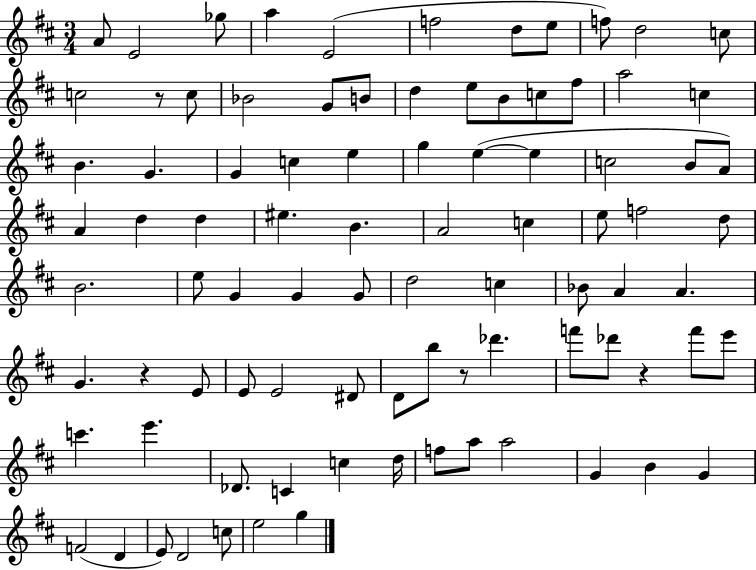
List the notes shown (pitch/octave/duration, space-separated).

A4/e E4/h Gb5/e A5/q E4/h F5/h D5/e E5/e F5/e D5/h C5/e C5/h R/e C5/e Bb4/h G4/e B4/e D5/q E5/e B4/e C5/e F#5/e A5/h C5/q B4/q. G4/q. G4/q C5/q E5/q G5/q E5/q E5/q C5/h B4/e A4/e A4/q D5/q D5/q E#5/q. B4/q. A4/h C5/q E5/e F5/h D5/e B4/h. E5/e G4/q G4/q G4/e D5/h C5/q Bb4/e A4/q A4/q. G4/q. R/q E4/e E4/e E4/h D#4/e D4/e B5/e R/e Db6/q. F6/e Db6/e R/q F6/e E6/e C6/q. E6/q. Db4/e. C4/q C5/q D5/s F5/e A5/e A5/h G4/q B4/q G4/q F4/h D4/q E4/e D4/h C5/e E5/h G5/q